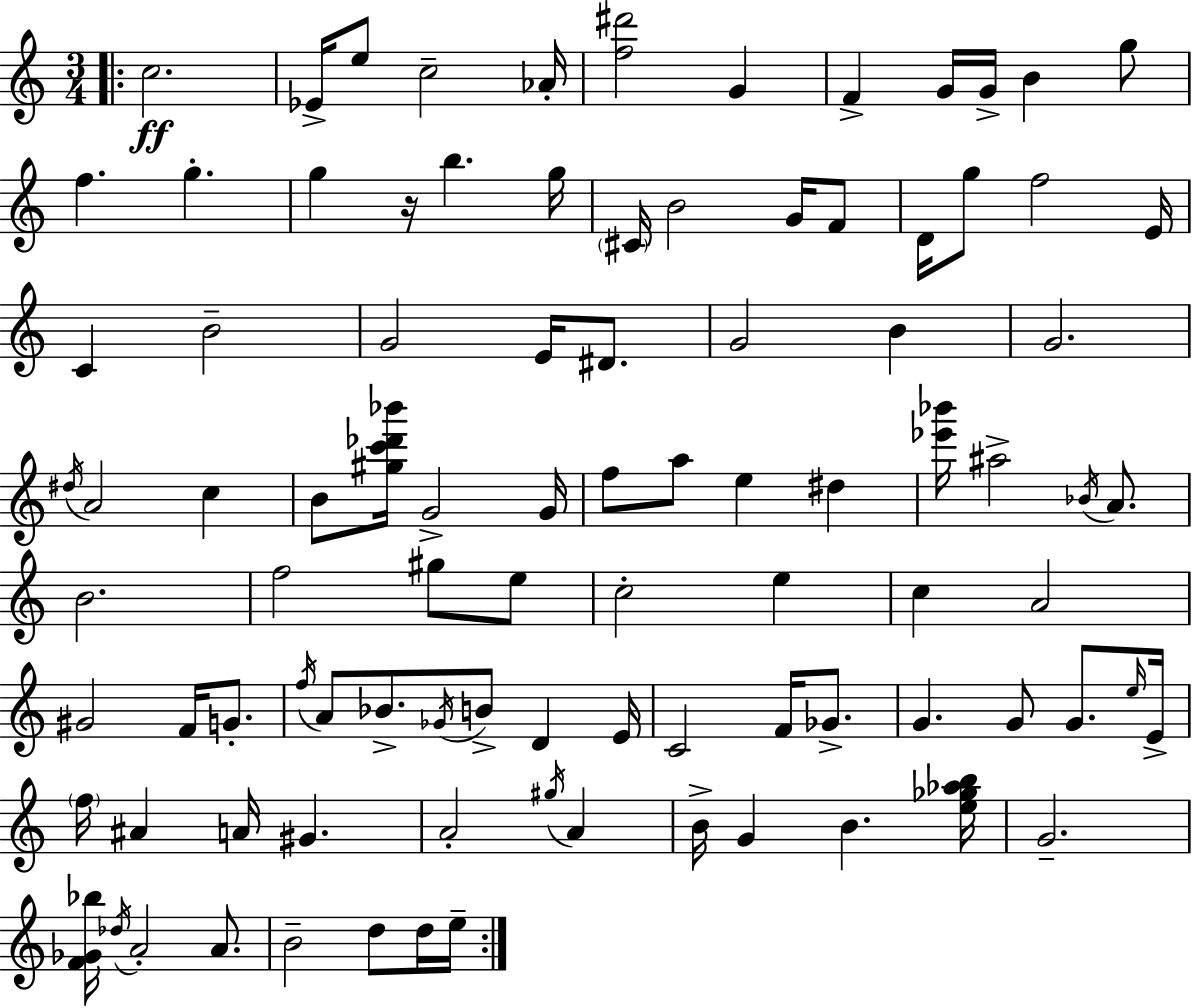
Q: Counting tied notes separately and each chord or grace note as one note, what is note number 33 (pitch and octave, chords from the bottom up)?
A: G4